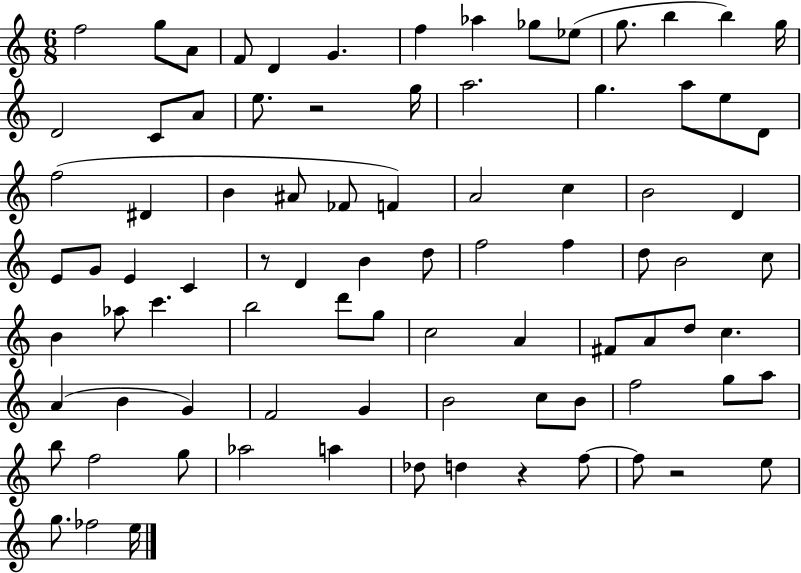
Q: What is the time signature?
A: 6/8